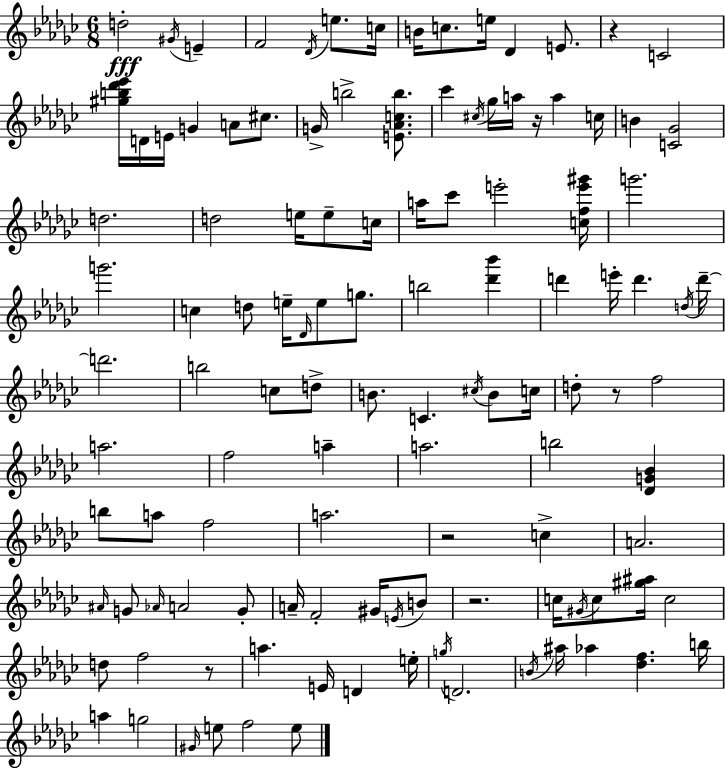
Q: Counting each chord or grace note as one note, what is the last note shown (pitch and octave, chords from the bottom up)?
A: E5